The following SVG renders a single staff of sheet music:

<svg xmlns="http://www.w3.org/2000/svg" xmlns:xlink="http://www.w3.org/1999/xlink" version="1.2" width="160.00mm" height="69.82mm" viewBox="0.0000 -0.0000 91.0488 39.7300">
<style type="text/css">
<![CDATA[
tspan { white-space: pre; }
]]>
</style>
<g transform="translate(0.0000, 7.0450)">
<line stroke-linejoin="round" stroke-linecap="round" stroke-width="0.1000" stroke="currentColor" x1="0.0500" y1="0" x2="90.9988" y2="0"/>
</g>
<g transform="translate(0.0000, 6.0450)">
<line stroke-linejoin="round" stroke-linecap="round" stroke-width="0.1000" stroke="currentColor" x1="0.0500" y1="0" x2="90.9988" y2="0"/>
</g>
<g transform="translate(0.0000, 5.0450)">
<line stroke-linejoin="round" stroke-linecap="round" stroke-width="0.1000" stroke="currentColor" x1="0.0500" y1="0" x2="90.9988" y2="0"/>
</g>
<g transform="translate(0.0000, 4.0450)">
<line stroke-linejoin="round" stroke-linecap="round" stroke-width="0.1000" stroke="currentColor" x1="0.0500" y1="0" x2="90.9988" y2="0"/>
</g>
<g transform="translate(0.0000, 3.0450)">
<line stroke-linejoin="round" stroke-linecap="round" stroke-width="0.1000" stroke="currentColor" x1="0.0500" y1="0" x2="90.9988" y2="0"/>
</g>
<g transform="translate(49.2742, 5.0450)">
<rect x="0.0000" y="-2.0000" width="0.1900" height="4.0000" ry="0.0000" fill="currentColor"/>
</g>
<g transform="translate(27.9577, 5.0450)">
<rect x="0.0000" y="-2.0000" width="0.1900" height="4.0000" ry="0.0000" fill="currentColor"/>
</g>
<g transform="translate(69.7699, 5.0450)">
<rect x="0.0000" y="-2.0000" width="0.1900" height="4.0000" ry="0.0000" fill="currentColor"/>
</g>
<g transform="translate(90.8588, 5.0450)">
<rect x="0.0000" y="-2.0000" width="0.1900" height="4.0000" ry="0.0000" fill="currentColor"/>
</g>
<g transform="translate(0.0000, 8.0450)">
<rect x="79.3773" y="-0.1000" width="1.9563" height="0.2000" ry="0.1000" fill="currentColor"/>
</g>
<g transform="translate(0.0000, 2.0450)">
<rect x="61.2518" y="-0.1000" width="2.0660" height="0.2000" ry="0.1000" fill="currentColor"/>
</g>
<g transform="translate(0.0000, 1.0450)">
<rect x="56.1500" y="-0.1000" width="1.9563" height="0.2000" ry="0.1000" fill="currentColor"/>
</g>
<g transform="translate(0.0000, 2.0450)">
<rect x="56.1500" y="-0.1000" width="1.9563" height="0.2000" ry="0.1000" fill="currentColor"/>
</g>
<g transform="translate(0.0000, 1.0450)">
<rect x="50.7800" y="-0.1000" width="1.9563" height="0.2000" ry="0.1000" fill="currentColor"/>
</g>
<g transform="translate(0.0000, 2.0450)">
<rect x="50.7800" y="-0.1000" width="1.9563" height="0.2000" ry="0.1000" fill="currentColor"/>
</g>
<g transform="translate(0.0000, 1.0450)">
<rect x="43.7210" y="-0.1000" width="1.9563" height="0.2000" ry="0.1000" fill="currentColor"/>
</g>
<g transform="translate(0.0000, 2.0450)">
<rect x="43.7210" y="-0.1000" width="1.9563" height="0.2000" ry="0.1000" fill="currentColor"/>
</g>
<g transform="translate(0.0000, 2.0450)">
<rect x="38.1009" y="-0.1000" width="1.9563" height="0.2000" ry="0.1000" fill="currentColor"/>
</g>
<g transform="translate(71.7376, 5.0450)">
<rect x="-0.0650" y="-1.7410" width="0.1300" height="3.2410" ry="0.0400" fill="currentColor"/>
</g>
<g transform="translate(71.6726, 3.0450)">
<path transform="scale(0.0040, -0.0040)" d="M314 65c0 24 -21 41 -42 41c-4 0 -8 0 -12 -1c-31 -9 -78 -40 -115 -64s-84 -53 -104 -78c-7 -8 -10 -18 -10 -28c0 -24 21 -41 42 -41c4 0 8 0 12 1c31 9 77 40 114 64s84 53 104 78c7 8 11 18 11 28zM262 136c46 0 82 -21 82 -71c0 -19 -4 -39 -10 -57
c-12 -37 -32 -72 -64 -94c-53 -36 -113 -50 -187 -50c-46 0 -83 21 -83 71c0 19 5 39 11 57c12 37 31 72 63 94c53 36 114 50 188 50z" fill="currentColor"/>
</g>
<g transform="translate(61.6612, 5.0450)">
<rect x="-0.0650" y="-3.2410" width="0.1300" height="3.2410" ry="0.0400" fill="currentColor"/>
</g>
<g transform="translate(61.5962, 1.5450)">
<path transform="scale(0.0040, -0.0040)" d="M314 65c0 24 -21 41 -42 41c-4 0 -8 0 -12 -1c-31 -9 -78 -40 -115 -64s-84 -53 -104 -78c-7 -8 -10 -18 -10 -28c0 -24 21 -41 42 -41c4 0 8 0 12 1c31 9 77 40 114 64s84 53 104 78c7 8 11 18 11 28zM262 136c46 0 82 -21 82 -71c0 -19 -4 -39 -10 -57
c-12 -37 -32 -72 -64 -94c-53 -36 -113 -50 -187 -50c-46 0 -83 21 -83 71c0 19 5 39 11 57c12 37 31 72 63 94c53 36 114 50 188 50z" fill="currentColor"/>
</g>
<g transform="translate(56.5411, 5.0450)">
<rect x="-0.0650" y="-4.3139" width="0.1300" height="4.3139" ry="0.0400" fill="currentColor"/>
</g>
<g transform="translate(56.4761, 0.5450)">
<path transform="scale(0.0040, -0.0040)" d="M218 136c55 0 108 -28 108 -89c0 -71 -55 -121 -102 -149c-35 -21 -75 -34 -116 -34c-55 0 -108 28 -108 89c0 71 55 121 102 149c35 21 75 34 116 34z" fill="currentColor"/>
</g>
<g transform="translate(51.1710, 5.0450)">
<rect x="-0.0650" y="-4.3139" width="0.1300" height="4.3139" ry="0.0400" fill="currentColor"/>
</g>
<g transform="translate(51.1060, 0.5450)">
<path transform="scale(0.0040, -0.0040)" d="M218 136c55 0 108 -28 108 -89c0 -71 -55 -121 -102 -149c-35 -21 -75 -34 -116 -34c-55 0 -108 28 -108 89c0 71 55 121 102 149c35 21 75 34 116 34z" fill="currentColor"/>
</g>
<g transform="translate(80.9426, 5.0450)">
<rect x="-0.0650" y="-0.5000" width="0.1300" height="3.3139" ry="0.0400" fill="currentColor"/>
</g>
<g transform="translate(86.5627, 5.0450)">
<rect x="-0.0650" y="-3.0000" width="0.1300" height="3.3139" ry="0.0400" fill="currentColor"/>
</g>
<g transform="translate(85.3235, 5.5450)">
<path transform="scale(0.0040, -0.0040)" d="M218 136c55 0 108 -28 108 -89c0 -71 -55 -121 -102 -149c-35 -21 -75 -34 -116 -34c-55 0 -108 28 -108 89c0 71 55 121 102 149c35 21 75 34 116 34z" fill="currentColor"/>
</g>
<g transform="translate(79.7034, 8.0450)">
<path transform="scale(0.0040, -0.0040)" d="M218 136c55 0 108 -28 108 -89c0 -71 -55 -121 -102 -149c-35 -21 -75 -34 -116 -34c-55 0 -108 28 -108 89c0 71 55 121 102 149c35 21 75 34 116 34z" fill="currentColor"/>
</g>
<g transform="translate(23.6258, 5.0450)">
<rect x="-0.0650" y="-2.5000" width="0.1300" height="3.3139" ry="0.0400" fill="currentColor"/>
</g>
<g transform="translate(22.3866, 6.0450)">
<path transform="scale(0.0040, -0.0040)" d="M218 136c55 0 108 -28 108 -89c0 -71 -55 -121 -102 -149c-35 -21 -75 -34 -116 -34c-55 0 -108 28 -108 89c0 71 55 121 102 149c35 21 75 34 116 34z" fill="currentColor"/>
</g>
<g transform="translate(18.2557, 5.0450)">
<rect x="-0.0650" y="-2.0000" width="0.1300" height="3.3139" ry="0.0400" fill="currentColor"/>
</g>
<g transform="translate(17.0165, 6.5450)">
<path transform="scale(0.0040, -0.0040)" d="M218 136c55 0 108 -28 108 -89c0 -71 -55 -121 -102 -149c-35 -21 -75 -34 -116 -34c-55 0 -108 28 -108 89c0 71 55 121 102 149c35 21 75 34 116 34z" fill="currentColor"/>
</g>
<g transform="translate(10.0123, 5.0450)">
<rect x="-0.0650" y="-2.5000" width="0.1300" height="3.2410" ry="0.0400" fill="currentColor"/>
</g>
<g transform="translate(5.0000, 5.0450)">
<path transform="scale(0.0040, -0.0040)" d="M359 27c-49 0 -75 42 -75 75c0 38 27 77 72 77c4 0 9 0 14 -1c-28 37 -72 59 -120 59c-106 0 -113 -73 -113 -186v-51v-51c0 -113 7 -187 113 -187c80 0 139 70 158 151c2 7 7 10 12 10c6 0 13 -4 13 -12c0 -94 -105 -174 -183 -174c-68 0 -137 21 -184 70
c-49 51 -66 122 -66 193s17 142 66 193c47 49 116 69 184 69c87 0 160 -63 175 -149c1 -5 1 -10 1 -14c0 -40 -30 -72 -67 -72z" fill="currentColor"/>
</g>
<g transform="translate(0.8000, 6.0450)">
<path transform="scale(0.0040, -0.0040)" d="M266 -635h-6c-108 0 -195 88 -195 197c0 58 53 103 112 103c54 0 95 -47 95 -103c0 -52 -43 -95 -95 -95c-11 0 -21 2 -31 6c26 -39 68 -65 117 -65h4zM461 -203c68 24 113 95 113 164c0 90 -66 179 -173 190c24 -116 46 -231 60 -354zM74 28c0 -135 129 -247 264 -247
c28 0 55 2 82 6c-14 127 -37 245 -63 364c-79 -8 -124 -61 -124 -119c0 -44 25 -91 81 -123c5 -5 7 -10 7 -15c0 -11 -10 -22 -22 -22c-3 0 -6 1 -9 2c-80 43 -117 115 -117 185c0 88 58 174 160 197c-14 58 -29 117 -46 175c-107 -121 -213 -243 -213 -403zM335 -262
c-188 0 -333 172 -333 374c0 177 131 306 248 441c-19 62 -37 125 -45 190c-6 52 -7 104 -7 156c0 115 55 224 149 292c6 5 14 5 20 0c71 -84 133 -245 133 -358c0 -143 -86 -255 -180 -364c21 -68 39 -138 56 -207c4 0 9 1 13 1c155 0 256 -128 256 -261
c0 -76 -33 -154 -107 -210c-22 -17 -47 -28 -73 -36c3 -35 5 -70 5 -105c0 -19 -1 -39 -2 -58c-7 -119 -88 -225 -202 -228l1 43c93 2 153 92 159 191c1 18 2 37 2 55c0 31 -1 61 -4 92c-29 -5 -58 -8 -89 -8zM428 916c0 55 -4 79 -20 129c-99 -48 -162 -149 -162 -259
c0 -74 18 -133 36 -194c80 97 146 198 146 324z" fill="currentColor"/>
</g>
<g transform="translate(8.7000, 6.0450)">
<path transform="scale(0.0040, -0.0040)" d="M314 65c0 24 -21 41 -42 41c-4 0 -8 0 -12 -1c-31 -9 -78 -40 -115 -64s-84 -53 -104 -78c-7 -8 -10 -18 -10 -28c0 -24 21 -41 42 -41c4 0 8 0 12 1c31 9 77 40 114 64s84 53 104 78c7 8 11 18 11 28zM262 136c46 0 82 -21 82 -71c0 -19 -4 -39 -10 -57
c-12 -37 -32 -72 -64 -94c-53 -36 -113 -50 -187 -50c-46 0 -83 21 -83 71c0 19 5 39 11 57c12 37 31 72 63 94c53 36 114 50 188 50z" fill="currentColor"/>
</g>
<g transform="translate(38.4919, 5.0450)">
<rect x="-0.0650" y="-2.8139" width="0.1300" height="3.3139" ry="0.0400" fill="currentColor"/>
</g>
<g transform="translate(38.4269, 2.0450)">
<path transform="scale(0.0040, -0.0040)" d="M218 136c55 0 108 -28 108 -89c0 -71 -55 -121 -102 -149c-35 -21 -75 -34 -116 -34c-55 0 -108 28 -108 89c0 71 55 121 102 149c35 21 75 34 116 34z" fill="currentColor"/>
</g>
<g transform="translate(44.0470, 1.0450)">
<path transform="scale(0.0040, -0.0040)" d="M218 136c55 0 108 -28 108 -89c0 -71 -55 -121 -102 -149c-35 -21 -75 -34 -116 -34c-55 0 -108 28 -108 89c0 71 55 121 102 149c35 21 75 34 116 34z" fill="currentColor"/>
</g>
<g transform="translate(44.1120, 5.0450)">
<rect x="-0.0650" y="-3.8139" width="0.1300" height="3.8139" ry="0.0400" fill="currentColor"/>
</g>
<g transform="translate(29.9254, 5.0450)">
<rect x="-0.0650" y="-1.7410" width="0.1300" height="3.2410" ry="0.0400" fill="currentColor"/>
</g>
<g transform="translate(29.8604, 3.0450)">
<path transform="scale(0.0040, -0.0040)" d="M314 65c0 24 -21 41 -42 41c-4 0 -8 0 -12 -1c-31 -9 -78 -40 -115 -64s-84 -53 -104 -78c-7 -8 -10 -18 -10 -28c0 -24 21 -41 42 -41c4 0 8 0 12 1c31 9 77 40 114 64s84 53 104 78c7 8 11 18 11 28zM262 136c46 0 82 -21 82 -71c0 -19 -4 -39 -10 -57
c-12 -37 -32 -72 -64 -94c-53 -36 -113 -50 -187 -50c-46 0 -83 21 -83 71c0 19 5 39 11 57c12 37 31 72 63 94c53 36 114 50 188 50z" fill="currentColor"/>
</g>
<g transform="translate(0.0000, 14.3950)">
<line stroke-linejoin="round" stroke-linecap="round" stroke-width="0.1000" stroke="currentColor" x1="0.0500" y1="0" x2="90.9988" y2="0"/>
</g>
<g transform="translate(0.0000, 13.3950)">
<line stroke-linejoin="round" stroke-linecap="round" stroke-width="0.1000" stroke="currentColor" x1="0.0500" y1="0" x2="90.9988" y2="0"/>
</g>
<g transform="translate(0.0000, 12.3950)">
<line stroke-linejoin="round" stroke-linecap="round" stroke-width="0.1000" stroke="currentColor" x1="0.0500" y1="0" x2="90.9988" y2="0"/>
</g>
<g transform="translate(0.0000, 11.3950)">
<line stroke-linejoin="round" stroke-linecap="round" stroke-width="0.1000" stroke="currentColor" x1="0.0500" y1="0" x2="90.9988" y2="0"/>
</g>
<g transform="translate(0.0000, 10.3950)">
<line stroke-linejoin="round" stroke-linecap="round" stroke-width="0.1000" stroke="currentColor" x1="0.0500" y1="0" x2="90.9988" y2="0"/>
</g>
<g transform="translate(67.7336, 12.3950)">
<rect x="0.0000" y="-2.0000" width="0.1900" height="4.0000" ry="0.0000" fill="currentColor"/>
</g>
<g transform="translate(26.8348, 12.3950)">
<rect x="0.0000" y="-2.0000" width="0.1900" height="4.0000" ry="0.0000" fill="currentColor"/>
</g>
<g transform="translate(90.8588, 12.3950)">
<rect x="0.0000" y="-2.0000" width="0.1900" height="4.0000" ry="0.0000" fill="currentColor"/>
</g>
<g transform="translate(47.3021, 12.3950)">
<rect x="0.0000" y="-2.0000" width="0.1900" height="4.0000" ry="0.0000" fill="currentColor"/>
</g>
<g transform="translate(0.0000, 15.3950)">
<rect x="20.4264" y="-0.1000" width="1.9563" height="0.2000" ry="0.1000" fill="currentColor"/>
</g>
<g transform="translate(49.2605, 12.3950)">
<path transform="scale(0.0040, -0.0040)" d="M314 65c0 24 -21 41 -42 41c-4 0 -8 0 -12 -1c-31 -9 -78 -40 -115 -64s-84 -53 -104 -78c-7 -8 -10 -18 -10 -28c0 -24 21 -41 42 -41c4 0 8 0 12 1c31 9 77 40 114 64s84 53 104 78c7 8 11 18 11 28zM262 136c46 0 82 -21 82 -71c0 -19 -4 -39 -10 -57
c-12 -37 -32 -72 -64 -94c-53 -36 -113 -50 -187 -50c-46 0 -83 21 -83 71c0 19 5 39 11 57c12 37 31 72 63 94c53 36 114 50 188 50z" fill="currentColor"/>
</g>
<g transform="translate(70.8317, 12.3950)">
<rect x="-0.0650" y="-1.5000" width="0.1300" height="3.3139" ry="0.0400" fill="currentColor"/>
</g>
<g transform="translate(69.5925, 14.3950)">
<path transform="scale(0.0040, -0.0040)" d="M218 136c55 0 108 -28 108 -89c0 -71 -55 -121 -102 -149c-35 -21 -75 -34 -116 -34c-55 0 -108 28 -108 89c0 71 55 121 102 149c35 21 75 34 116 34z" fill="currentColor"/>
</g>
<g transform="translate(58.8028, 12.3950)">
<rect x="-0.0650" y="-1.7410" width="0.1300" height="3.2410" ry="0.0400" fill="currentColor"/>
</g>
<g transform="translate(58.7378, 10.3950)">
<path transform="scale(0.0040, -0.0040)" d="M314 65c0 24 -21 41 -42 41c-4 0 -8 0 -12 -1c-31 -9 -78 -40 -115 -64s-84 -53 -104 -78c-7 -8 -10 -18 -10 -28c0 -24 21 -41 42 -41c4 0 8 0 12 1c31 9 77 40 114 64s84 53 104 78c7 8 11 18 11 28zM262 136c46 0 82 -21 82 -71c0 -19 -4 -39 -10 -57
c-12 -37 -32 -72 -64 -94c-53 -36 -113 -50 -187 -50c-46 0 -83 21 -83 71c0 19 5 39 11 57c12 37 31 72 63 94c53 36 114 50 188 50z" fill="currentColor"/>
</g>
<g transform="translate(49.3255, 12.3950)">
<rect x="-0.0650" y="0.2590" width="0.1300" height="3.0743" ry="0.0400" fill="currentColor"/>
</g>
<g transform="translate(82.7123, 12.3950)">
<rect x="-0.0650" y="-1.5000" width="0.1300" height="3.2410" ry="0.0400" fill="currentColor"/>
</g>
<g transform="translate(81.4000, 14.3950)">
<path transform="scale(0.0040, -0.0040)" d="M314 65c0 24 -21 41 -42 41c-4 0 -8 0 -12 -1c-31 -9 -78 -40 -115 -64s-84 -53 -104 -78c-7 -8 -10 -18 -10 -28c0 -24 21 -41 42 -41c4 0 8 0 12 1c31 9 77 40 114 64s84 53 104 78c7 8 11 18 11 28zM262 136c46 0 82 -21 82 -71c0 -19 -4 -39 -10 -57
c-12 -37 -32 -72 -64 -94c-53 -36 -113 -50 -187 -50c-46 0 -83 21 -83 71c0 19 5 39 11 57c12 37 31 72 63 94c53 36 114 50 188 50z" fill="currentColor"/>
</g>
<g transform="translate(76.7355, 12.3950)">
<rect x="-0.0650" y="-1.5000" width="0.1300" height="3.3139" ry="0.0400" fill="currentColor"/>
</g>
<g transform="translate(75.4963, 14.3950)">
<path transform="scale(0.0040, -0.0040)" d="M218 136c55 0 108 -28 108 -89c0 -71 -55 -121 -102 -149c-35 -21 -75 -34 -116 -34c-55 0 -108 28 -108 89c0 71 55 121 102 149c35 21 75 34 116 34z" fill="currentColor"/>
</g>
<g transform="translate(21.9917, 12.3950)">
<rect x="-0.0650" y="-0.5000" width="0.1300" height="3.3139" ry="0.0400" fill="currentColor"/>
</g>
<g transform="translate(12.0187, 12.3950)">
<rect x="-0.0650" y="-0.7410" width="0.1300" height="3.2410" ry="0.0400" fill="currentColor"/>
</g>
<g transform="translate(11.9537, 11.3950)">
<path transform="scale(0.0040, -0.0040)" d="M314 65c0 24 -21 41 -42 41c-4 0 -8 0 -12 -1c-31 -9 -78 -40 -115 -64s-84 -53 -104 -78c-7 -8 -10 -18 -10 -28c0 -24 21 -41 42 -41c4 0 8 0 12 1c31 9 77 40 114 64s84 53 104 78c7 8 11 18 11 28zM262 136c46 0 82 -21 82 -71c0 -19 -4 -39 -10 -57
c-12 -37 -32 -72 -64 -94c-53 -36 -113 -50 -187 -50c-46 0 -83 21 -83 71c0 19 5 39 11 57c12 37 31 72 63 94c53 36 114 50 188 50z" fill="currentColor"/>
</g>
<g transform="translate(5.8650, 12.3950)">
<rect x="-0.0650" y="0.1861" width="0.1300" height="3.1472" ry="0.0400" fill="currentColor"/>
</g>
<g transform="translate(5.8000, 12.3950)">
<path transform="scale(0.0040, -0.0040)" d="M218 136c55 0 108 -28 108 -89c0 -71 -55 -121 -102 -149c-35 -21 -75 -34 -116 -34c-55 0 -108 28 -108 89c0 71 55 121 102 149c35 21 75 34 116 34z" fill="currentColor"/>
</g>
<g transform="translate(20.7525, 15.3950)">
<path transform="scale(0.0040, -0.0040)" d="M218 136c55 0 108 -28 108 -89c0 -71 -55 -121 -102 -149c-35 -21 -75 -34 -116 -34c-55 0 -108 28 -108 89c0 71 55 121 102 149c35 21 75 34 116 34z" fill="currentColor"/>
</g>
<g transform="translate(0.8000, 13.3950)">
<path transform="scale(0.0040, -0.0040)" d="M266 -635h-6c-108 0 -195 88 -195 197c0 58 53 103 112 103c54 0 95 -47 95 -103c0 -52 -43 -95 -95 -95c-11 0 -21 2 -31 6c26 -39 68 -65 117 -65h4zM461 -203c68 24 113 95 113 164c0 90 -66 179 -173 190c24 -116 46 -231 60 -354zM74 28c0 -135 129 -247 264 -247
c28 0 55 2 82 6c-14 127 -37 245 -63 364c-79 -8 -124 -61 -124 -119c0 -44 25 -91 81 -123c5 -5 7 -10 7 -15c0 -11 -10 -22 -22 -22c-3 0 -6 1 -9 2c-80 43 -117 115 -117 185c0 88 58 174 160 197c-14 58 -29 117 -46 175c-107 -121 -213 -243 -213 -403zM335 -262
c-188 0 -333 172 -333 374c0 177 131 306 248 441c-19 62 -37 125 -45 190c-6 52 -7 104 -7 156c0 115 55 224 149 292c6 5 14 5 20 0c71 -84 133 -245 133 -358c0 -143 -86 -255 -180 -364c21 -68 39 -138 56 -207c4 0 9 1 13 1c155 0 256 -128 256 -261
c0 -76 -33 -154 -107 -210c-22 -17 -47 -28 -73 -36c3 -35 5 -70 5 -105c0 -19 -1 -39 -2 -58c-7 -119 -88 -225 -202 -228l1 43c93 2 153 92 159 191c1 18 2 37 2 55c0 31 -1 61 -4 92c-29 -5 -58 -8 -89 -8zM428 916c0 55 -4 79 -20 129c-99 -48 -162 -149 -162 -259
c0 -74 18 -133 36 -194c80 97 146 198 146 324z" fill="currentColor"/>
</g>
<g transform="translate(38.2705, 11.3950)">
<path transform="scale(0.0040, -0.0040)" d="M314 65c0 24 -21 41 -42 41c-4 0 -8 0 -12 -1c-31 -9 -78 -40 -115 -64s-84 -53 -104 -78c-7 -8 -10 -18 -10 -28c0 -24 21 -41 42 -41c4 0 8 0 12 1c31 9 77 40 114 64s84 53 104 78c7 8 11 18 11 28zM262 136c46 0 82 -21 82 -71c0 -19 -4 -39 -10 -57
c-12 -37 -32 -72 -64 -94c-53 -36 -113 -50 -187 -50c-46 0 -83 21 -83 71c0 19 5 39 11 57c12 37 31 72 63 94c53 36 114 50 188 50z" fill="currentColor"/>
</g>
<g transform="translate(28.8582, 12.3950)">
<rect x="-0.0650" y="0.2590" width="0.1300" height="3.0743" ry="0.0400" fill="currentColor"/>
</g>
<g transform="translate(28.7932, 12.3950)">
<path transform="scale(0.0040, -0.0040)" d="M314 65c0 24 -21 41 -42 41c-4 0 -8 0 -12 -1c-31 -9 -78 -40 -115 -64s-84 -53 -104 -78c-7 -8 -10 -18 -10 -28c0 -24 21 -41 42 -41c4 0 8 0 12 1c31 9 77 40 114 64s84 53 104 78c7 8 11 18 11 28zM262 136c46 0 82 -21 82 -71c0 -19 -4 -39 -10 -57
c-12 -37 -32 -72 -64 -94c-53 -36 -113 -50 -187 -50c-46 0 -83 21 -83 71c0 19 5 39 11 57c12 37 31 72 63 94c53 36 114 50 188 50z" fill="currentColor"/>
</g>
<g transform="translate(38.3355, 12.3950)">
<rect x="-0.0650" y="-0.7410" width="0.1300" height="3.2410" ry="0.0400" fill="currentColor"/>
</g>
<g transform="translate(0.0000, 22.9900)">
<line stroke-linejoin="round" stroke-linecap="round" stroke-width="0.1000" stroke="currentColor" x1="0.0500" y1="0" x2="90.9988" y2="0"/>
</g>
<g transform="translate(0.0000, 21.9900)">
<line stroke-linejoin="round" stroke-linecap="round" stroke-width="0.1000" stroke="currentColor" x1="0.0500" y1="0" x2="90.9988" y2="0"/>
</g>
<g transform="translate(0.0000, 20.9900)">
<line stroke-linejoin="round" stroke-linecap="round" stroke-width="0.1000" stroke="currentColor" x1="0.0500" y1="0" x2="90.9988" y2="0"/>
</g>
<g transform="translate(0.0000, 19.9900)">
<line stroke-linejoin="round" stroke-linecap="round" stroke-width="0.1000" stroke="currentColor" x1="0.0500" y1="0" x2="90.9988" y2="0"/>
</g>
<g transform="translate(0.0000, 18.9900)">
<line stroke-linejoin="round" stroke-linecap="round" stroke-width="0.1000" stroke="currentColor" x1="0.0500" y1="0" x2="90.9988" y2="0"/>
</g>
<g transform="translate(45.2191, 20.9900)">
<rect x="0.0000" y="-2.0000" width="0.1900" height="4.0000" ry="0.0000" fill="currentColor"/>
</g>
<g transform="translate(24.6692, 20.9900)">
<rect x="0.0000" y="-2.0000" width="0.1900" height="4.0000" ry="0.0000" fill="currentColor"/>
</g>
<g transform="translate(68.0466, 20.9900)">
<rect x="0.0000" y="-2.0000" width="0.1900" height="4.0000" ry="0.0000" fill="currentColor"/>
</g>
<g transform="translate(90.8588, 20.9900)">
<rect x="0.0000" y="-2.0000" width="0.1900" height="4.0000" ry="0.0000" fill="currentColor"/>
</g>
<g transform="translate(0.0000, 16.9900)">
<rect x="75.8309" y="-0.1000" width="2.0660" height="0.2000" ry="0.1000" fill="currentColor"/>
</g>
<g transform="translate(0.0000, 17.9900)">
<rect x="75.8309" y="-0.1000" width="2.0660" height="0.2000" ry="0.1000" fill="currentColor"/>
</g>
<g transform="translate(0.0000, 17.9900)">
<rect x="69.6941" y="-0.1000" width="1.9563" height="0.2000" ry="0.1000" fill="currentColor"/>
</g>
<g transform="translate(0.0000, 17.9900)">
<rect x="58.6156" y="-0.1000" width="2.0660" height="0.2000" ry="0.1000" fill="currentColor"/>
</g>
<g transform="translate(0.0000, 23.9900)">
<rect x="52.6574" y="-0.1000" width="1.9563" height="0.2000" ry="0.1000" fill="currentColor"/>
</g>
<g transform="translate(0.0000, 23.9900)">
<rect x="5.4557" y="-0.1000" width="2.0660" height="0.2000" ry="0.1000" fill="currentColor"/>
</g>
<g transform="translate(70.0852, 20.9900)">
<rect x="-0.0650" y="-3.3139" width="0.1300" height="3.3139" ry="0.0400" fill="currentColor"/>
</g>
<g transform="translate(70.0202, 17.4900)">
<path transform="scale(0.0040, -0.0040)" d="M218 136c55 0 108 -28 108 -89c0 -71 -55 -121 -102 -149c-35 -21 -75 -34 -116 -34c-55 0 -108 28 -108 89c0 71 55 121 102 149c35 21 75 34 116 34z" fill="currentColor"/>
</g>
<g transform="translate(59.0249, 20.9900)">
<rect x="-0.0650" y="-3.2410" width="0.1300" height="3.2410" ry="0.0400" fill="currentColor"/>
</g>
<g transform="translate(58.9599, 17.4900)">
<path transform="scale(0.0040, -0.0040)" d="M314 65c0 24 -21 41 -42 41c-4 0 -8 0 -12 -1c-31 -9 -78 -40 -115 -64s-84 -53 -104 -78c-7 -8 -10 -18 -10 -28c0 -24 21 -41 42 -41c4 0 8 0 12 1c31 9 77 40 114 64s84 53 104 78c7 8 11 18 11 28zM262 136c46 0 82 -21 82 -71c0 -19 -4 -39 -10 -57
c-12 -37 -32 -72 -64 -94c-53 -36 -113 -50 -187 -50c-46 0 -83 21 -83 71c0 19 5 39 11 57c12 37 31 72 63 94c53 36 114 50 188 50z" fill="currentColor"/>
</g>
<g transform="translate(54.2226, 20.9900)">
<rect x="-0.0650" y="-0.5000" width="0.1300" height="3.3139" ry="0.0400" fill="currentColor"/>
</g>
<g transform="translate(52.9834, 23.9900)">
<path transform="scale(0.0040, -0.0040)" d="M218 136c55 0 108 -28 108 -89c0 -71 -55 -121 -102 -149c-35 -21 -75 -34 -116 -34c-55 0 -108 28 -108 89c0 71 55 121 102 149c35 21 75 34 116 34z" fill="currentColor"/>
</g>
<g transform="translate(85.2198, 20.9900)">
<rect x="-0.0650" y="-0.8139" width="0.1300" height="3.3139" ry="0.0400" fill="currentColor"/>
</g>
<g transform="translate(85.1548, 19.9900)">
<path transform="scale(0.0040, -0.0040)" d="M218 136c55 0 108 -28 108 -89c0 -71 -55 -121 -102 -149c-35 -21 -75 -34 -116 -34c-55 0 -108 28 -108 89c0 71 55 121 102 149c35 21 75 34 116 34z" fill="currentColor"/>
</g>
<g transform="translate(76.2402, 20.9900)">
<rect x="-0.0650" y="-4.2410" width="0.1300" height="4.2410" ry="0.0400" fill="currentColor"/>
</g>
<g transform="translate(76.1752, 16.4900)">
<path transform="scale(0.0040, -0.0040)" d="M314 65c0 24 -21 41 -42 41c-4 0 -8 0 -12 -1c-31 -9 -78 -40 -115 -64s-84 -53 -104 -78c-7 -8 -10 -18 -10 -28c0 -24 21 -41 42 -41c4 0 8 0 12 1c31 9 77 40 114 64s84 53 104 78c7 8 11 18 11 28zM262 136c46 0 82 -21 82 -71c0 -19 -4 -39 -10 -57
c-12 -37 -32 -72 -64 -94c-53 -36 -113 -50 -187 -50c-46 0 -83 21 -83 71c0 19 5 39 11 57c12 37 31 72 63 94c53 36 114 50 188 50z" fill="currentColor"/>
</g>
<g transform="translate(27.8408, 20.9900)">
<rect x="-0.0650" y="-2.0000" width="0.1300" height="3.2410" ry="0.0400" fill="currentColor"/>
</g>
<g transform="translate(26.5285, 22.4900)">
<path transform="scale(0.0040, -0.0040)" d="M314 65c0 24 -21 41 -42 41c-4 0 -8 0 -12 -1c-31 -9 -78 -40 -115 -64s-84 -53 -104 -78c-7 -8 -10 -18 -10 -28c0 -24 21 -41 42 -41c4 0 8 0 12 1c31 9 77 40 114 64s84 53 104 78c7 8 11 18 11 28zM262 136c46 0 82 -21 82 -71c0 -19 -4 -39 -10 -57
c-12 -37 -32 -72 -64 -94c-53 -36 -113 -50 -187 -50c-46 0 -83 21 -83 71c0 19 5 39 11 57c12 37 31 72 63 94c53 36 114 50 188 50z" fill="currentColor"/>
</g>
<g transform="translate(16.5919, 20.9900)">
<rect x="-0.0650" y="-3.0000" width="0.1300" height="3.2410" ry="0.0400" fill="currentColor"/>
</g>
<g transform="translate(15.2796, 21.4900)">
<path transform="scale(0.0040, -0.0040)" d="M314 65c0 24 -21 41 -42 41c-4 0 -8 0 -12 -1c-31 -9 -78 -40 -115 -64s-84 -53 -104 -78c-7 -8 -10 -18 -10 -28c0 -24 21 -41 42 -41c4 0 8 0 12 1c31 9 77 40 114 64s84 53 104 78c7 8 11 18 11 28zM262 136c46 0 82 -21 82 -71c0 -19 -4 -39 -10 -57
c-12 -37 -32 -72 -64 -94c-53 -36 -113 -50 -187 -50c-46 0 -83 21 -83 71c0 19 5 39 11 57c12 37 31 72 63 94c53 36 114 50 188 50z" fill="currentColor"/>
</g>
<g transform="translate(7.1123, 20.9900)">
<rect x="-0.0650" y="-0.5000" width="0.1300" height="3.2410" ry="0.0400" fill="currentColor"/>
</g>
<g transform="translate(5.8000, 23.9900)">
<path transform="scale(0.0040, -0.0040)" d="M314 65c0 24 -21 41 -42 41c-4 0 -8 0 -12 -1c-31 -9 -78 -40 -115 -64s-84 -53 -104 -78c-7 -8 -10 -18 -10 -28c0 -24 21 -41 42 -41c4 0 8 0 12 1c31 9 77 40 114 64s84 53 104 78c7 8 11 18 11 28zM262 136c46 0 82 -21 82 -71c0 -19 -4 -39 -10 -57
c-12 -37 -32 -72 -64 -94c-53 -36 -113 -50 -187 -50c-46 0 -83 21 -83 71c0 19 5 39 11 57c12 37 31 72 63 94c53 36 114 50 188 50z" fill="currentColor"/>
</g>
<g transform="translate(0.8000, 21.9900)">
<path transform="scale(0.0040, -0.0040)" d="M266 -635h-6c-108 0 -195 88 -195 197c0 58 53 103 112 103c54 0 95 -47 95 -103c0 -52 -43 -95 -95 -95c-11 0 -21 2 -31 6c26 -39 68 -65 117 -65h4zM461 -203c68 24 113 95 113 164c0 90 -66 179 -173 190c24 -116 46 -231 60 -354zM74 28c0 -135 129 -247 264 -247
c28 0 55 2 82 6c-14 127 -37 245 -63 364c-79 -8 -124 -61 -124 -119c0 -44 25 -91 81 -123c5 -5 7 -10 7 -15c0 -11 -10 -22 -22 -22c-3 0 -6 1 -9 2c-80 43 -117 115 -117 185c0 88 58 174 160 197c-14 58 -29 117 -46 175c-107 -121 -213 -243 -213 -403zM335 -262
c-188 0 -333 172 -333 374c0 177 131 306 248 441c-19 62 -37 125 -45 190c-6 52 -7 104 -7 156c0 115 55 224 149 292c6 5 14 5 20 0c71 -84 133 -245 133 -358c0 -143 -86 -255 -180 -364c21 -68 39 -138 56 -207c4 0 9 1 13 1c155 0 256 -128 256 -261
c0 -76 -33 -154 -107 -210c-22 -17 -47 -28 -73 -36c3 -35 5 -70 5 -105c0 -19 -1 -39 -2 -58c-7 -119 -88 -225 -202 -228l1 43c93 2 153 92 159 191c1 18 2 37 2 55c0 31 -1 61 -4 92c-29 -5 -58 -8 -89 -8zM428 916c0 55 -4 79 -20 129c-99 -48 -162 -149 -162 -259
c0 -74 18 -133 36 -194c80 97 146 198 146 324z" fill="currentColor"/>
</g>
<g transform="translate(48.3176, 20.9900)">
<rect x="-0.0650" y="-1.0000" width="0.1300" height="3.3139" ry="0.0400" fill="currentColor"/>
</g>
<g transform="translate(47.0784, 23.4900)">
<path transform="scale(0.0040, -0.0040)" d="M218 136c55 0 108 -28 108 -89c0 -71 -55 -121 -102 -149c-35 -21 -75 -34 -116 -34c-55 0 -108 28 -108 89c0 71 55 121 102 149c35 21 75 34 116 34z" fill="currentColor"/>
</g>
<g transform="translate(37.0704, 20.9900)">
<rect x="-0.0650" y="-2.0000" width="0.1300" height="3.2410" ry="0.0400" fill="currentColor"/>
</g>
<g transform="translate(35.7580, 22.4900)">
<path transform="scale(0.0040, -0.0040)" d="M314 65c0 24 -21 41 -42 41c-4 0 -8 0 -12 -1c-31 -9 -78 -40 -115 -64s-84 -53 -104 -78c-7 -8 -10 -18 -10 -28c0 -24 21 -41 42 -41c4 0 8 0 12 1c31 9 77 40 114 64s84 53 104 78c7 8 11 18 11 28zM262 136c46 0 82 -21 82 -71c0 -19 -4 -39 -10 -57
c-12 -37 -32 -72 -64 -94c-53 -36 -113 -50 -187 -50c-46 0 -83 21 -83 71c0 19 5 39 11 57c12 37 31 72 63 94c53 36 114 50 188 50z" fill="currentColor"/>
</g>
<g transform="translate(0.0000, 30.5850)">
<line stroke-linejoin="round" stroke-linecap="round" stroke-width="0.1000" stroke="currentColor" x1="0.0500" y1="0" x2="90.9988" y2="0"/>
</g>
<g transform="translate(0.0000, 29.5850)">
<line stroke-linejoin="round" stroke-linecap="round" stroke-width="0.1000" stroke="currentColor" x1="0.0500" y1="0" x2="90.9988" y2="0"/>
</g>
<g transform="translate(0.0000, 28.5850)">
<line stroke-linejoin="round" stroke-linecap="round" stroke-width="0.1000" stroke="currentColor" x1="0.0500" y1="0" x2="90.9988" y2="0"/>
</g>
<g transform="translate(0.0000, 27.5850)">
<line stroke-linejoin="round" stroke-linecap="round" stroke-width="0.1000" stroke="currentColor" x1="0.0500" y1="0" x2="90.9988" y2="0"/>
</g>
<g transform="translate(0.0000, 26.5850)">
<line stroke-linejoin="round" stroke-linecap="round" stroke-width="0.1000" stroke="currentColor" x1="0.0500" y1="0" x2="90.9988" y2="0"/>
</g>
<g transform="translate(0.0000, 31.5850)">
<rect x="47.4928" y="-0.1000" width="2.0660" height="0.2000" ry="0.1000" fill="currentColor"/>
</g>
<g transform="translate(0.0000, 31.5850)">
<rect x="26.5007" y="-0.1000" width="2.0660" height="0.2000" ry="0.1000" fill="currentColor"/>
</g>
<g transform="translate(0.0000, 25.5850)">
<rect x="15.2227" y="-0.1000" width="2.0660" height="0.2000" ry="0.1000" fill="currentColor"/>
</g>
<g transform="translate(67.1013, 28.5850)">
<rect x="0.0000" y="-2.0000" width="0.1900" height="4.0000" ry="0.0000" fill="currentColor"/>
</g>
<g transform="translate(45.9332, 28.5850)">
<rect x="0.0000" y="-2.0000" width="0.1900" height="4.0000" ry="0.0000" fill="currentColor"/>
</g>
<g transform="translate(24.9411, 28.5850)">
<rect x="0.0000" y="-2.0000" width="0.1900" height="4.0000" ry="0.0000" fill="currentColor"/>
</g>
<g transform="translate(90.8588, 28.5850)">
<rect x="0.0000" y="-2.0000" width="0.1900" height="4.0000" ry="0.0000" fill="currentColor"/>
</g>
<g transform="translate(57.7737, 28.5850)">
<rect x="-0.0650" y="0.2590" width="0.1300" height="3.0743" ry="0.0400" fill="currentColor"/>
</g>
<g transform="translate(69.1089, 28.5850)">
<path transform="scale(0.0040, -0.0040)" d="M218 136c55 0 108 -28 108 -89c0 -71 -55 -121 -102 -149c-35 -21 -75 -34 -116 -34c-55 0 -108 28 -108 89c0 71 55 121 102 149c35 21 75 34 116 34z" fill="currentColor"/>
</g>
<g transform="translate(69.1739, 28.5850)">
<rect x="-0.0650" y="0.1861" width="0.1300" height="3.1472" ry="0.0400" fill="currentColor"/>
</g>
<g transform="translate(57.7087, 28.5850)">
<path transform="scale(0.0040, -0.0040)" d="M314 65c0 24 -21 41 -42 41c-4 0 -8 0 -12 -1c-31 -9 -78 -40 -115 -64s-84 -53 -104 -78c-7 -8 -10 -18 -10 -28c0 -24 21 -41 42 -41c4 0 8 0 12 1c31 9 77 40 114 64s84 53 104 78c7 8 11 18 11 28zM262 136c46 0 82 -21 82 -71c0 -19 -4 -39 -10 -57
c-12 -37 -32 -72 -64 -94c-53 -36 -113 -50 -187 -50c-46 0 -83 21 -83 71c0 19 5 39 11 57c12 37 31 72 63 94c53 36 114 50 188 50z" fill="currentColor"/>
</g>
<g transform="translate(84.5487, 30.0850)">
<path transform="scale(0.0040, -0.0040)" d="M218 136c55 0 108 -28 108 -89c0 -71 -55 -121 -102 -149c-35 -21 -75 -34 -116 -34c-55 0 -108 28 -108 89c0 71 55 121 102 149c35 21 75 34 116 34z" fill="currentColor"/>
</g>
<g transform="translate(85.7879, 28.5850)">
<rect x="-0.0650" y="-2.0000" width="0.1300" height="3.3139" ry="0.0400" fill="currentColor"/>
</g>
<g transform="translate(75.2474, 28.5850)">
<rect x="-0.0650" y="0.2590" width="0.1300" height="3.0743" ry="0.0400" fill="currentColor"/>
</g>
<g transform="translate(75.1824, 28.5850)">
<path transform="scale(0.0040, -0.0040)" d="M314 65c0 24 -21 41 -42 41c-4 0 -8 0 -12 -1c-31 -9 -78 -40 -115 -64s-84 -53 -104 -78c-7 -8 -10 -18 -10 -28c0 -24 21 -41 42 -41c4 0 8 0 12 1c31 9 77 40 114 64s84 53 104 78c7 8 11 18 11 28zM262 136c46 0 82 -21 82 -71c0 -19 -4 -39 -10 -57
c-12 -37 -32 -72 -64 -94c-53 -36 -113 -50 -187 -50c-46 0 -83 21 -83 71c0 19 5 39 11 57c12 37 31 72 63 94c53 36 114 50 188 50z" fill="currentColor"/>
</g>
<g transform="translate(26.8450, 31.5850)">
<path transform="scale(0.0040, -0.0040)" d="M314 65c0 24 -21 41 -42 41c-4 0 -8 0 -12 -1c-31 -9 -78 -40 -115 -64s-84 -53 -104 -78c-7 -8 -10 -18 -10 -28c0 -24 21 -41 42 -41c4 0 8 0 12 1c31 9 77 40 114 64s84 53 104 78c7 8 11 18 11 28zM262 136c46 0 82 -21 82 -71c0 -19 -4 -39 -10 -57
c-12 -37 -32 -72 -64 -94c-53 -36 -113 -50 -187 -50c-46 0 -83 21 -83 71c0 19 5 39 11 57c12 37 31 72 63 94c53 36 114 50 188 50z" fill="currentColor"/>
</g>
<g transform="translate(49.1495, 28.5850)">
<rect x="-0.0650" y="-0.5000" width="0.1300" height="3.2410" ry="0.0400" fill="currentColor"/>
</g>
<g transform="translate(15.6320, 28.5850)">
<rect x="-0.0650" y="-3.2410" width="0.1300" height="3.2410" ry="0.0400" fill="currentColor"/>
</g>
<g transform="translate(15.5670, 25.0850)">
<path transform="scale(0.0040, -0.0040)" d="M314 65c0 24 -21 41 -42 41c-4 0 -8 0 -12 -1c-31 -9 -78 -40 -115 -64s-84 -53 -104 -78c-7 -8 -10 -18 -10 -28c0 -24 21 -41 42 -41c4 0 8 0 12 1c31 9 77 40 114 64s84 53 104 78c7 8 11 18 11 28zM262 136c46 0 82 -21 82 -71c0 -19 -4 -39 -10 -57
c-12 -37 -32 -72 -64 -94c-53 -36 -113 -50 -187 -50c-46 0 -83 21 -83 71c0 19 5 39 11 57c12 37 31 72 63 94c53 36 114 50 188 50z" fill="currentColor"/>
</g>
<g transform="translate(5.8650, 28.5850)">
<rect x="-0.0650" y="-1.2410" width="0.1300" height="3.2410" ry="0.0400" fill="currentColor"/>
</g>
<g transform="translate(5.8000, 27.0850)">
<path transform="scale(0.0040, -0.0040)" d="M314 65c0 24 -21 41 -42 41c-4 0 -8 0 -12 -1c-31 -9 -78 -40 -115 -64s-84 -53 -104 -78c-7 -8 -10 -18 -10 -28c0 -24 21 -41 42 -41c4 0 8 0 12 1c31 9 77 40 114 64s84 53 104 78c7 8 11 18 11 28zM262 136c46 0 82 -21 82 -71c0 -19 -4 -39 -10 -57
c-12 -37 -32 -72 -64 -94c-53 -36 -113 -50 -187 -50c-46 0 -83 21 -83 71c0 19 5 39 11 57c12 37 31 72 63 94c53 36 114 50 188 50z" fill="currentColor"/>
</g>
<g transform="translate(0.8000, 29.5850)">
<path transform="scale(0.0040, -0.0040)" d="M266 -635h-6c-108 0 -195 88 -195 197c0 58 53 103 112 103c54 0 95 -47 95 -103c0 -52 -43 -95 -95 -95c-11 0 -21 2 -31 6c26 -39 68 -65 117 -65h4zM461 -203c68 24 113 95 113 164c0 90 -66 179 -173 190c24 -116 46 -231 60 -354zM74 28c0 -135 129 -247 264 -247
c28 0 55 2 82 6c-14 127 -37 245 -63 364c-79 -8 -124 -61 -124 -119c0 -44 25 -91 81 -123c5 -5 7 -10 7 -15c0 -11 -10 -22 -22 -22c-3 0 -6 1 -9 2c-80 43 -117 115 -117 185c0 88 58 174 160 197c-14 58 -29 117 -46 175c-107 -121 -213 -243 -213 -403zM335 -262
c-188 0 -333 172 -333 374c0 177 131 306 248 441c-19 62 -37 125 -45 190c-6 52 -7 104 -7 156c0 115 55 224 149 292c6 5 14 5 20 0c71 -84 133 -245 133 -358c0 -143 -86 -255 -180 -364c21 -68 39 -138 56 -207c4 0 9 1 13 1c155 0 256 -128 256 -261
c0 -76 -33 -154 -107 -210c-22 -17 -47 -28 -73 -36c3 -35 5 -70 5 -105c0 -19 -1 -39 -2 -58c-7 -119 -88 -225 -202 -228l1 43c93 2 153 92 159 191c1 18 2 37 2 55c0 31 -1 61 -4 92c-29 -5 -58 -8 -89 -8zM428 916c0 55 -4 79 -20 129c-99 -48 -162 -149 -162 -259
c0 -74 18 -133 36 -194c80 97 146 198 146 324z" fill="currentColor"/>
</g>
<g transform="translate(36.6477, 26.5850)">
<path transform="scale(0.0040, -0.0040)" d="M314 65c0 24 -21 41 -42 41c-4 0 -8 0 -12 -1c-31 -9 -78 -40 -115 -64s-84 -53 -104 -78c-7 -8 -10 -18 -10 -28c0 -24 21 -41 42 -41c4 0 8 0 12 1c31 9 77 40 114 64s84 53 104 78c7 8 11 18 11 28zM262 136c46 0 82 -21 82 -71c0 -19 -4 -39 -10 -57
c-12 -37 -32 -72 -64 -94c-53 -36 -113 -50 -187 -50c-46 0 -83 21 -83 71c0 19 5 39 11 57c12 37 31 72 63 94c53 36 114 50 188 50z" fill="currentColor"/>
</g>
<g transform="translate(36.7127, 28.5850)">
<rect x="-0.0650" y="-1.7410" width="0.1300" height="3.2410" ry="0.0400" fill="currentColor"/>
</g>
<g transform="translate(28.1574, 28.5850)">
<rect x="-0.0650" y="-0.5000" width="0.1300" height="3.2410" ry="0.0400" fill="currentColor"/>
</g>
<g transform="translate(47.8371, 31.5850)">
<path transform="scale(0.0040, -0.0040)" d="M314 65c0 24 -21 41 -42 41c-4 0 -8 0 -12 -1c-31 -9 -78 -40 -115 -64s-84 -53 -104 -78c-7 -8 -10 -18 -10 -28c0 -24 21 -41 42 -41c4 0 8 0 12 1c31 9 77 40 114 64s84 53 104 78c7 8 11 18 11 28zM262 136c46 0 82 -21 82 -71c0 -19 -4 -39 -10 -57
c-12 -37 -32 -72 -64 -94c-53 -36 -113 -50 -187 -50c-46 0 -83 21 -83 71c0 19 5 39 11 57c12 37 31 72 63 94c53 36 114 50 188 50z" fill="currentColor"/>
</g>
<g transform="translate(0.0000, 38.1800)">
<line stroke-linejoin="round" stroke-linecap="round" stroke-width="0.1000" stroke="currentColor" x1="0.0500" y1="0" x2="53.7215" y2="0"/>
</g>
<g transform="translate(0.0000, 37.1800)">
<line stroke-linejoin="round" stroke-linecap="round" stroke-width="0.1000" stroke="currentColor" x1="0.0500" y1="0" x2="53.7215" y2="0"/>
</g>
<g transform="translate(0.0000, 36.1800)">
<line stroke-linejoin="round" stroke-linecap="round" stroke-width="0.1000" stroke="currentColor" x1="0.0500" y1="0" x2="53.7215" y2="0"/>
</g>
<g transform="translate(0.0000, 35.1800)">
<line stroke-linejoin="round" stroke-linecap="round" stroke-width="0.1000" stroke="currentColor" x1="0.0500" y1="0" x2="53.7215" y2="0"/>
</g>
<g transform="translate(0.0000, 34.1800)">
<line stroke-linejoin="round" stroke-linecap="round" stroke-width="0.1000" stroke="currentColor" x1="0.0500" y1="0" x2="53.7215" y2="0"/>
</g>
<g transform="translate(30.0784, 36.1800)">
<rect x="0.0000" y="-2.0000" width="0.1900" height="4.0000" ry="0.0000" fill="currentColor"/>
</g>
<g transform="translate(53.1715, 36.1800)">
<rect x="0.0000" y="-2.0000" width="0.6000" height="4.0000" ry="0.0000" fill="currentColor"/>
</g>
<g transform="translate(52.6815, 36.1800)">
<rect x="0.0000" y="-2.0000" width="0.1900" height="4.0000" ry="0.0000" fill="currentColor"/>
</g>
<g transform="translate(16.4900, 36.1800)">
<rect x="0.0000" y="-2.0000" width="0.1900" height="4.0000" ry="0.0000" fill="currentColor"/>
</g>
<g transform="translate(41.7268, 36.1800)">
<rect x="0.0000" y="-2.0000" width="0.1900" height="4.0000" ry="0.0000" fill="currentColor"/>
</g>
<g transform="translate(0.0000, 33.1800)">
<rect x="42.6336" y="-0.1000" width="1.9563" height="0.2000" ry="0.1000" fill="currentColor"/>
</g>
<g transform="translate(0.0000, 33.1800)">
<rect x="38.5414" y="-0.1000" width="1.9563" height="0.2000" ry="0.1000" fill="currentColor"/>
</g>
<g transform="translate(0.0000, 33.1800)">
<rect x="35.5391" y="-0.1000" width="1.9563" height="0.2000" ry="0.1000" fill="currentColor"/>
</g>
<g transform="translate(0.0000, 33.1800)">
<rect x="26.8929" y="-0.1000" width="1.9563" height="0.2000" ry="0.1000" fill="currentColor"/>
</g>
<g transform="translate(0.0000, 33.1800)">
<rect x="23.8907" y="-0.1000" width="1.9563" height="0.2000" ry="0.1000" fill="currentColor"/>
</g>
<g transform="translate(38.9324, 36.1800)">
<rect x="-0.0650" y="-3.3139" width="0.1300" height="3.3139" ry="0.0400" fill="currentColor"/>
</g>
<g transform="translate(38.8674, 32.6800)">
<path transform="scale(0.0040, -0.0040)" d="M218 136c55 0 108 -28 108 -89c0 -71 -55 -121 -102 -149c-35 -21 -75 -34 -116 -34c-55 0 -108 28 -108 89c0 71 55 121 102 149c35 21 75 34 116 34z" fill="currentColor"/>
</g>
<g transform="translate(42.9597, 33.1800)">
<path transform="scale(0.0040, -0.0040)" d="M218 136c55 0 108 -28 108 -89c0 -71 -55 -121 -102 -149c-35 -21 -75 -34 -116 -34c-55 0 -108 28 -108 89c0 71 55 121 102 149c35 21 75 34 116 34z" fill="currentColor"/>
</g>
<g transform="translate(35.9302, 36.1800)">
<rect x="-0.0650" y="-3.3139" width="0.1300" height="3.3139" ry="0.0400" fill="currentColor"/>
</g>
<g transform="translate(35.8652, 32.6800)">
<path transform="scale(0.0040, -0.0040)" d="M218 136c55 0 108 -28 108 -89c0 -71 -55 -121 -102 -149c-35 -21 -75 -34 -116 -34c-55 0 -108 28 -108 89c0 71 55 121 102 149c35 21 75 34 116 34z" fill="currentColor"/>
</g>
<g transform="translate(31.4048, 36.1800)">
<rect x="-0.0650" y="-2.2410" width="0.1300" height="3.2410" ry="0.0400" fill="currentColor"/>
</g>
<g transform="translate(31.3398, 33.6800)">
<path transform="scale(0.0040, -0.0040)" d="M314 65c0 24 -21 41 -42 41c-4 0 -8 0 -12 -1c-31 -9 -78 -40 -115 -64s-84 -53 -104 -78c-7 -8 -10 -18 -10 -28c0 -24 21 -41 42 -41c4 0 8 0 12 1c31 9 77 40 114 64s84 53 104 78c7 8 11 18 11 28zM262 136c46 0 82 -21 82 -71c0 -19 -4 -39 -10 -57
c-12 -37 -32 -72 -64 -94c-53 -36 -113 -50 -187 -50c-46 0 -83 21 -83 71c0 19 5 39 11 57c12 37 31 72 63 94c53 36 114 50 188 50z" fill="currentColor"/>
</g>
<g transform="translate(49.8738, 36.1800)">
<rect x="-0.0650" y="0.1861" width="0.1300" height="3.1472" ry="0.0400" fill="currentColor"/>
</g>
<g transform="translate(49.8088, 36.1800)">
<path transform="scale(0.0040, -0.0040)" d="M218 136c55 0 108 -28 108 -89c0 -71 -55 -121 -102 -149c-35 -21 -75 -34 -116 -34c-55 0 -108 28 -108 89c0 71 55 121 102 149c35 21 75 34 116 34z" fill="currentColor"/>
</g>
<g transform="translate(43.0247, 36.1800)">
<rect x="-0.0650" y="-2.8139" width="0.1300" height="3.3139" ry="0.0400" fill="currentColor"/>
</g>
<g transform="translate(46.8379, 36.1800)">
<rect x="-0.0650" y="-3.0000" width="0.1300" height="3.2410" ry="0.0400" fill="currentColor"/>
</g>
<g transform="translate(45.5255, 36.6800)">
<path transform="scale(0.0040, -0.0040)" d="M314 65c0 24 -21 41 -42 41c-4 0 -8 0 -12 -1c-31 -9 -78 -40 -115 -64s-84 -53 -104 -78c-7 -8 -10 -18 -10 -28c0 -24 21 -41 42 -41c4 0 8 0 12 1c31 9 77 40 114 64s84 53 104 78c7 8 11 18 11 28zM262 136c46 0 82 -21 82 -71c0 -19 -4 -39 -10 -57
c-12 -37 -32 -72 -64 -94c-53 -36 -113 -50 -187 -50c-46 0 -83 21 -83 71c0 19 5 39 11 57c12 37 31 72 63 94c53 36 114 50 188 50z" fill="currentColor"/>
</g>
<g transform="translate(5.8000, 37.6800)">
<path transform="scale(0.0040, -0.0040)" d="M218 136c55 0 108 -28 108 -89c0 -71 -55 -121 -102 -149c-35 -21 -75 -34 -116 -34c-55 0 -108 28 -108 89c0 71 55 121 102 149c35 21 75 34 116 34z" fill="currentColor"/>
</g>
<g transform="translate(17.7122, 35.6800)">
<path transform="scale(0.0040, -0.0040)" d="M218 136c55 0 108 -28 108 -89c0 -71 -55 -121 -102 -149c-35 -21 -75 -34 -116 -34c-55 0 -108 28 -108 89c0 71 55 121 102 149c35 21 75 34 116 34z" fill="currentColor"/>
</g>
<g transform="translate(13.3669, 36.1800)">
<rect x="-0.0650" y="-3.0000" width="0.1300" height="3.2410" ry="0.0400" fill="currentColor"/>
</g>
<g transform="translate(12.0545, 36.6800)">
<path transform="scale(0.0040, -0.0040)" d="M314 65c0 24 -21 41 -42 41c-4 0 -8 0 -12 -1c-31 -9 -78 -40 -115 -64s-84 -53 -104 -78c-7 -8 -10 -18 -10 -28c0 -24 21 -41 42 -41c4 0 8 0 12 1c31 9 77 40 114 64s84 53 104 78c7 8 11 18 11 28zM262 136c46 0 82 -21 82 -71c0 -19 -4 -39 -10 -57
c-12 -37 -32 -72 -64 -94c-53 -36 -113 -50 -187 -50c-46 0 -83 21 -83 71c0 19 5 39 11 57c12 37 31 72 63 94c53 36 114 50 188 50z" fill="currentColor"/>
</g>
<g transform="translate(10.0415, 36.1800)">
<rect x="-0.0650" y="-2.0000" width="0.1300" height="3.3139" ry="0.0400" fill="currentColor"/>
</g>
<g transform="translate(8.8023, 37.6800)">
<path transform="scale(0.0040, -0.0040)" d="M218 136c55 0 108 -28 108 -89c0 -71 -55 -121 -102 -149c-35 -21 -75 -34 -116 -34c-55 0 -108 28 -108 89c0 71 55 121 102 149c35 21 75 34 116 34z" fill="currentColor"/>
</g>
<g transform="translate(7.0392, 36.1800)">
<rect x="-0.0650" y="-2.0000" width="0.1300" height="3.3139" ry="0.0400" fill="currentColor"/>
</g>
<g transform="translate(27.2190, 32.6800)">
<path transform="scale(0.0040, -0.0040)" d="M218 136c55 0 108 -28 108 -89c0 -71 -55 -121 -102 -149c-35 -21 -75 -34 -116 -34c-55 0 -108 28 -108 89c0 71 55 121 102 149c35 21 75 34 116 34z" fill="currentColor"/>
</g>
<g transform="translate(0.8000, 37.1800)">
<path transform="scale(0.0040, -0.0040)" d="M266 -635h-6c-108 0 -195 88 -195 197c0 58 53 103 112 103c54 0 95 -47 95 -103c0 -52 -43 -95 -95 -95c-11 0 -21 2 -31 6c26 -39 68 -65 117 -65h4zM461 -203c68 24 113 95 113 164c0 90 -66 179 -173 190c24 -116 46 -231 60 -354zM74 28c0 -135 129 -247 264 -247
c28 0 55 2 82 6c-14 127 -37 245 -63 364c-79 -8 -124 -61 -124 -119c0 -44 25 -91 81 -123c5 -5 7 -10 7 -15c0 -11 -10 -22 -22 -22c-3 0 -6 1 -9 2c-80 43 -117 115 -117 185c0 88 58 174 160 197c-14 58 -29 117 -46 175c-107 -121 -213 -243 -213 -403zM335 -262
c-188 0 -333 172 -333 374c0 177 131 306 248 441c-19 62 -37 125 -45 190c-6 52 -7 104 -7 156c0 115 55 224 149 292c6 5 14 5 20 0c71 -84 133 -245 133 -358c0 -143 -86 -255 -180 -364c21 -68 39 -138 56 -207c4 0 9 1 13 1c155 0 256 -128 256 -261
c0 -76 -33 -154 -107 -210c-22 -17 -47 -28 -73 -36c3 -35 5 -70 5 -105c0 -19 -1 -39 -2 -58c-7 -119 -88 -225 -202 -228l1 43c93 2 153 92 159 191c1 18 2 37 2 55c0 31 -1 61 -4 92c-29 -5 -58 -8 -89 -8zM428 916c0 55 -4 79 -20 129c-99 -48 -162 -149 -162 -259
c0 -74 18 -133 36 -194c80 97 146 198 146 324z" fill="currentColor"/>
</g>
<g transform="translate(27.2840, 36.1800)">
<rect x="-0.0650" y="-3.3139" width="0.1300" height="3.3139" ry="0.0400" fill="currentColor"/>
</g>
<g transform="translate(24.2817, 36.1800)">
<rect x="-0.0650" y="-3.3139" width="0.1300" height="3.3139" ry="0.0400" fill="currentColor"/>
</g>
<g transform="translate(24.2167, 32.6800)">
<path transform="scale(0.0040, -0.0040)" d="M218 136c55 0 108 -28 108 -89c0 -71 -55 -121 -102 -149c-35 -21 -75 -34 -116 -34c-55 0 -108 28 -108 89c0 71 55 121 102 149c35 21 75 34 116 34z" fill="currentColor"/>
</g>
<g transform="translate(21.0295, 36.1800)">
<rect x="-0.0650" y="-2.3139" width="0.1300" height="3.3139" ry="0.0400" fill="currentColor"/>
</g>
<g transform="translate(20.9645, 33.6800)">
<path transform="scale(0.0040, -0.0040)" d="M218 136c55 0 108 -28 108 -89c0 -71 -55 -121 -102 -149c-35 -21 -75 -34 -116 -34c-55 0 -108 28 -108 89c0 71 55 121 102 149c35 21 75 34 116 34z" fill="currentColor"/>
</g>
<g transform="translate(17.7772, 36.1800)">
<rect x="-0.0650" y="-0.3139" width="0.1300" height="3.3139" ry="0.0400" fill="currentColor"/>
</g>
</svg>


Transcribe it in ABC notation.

X:1
T:
M:C
L:1/8
K:C
G4 F2 G2 | f4 a2 c'2 | d'2 d'2 b4 | f4 C2 A2 |
B2 d4 C2 | B4 d4 | B4 f4 | E2 E2 E4 |
C4 A4 | F4 F4 | D2 C2 b4 | b2 d'4 d2 |
e4 b4 | C4 f4 | C4 B4 | B2 B4 F2 |
F2 F2 A4 | c2 g2 b2 b2 | g4 b2 b2 | a2 A4 B2 |]